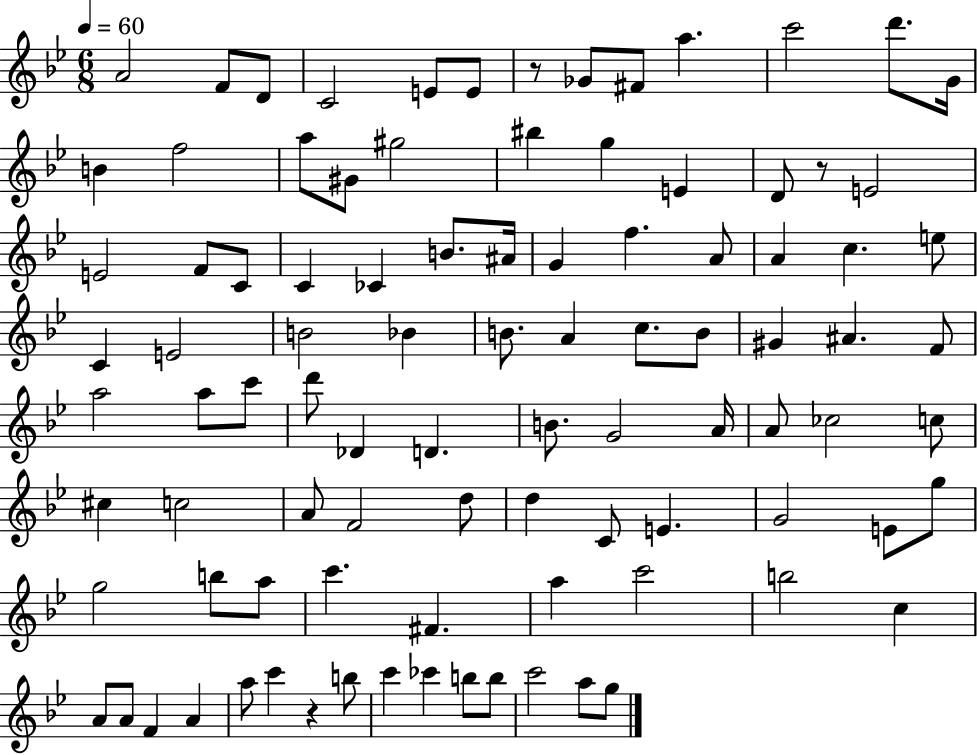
{
  \clef treble
  \numericTimeSignature
  \time 6/8
  \key bes \major
  \tempo 4 = 60
  a'2 f'8 d'8 | c'2 e'8 e'8 | r8 ges'8 fis'8 a''4. | c'''2 d'''8. g'16 | \break b'4 f''2 | a''8 gis'8 gis''2 | bis''4 g''4 e'4 | d'8 r8 e'2 | \break e'2 f'8 c'8 | c'4 ces'4 b'8. ais'16 | g'4 f''4. a'8 | a'4 c''4. e''8 | \break c'4 e'2 | b'2 bes'4 | b'8. a'4 c''8. b'8 | gis'4 ais'4. f'8 | \break a''2 a''8 c'''8 | d'''8 des'4 d'4. | b'8. g'2 a'16 | a'8 ces''2 c''8 | \break cis''4 c''2 | a'8 f'2 d''8 | d''4 c'8 e'4. | g'2 e'8 g''8 | \break g''2 b''8 a''8 | c'''4. fis'4. | a''4 c'''2 | b''2 c''4 | \break a'8 a'8 f'4 a'4 | a''8 c'''4 r4 b''8 | c'''4 ces'''4 b''8 b''8 | c'''2 a''8 g''8 | \break \bar "|."
}